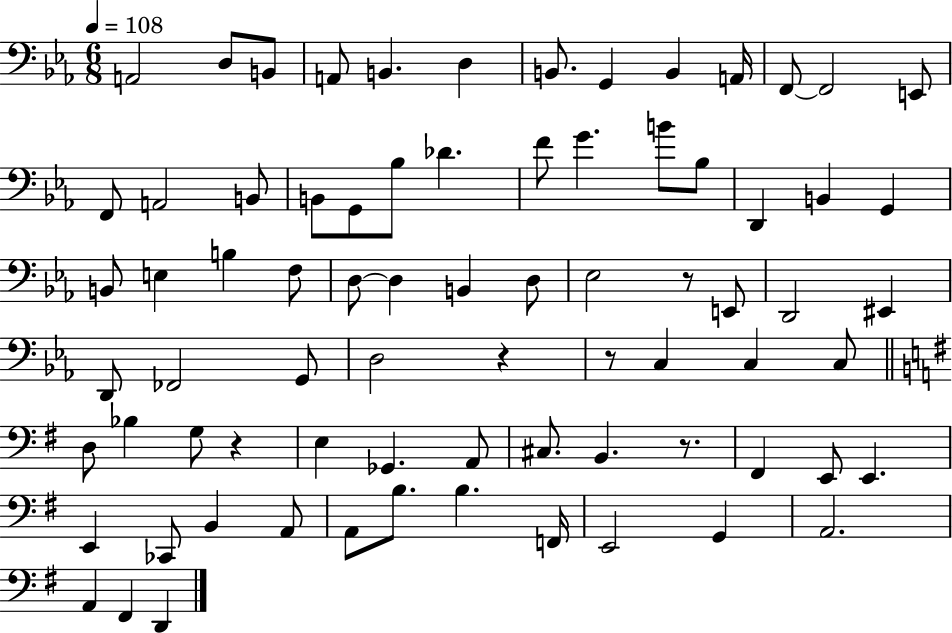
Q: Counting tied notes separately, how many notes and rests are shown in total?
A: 76